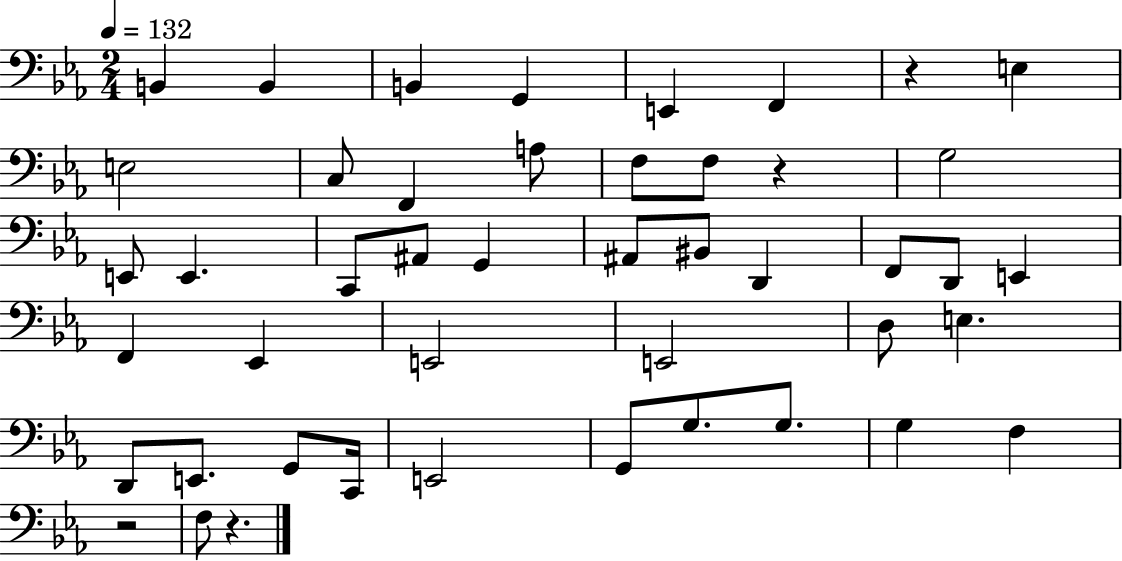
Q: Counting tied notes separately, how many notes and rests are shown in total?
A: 46